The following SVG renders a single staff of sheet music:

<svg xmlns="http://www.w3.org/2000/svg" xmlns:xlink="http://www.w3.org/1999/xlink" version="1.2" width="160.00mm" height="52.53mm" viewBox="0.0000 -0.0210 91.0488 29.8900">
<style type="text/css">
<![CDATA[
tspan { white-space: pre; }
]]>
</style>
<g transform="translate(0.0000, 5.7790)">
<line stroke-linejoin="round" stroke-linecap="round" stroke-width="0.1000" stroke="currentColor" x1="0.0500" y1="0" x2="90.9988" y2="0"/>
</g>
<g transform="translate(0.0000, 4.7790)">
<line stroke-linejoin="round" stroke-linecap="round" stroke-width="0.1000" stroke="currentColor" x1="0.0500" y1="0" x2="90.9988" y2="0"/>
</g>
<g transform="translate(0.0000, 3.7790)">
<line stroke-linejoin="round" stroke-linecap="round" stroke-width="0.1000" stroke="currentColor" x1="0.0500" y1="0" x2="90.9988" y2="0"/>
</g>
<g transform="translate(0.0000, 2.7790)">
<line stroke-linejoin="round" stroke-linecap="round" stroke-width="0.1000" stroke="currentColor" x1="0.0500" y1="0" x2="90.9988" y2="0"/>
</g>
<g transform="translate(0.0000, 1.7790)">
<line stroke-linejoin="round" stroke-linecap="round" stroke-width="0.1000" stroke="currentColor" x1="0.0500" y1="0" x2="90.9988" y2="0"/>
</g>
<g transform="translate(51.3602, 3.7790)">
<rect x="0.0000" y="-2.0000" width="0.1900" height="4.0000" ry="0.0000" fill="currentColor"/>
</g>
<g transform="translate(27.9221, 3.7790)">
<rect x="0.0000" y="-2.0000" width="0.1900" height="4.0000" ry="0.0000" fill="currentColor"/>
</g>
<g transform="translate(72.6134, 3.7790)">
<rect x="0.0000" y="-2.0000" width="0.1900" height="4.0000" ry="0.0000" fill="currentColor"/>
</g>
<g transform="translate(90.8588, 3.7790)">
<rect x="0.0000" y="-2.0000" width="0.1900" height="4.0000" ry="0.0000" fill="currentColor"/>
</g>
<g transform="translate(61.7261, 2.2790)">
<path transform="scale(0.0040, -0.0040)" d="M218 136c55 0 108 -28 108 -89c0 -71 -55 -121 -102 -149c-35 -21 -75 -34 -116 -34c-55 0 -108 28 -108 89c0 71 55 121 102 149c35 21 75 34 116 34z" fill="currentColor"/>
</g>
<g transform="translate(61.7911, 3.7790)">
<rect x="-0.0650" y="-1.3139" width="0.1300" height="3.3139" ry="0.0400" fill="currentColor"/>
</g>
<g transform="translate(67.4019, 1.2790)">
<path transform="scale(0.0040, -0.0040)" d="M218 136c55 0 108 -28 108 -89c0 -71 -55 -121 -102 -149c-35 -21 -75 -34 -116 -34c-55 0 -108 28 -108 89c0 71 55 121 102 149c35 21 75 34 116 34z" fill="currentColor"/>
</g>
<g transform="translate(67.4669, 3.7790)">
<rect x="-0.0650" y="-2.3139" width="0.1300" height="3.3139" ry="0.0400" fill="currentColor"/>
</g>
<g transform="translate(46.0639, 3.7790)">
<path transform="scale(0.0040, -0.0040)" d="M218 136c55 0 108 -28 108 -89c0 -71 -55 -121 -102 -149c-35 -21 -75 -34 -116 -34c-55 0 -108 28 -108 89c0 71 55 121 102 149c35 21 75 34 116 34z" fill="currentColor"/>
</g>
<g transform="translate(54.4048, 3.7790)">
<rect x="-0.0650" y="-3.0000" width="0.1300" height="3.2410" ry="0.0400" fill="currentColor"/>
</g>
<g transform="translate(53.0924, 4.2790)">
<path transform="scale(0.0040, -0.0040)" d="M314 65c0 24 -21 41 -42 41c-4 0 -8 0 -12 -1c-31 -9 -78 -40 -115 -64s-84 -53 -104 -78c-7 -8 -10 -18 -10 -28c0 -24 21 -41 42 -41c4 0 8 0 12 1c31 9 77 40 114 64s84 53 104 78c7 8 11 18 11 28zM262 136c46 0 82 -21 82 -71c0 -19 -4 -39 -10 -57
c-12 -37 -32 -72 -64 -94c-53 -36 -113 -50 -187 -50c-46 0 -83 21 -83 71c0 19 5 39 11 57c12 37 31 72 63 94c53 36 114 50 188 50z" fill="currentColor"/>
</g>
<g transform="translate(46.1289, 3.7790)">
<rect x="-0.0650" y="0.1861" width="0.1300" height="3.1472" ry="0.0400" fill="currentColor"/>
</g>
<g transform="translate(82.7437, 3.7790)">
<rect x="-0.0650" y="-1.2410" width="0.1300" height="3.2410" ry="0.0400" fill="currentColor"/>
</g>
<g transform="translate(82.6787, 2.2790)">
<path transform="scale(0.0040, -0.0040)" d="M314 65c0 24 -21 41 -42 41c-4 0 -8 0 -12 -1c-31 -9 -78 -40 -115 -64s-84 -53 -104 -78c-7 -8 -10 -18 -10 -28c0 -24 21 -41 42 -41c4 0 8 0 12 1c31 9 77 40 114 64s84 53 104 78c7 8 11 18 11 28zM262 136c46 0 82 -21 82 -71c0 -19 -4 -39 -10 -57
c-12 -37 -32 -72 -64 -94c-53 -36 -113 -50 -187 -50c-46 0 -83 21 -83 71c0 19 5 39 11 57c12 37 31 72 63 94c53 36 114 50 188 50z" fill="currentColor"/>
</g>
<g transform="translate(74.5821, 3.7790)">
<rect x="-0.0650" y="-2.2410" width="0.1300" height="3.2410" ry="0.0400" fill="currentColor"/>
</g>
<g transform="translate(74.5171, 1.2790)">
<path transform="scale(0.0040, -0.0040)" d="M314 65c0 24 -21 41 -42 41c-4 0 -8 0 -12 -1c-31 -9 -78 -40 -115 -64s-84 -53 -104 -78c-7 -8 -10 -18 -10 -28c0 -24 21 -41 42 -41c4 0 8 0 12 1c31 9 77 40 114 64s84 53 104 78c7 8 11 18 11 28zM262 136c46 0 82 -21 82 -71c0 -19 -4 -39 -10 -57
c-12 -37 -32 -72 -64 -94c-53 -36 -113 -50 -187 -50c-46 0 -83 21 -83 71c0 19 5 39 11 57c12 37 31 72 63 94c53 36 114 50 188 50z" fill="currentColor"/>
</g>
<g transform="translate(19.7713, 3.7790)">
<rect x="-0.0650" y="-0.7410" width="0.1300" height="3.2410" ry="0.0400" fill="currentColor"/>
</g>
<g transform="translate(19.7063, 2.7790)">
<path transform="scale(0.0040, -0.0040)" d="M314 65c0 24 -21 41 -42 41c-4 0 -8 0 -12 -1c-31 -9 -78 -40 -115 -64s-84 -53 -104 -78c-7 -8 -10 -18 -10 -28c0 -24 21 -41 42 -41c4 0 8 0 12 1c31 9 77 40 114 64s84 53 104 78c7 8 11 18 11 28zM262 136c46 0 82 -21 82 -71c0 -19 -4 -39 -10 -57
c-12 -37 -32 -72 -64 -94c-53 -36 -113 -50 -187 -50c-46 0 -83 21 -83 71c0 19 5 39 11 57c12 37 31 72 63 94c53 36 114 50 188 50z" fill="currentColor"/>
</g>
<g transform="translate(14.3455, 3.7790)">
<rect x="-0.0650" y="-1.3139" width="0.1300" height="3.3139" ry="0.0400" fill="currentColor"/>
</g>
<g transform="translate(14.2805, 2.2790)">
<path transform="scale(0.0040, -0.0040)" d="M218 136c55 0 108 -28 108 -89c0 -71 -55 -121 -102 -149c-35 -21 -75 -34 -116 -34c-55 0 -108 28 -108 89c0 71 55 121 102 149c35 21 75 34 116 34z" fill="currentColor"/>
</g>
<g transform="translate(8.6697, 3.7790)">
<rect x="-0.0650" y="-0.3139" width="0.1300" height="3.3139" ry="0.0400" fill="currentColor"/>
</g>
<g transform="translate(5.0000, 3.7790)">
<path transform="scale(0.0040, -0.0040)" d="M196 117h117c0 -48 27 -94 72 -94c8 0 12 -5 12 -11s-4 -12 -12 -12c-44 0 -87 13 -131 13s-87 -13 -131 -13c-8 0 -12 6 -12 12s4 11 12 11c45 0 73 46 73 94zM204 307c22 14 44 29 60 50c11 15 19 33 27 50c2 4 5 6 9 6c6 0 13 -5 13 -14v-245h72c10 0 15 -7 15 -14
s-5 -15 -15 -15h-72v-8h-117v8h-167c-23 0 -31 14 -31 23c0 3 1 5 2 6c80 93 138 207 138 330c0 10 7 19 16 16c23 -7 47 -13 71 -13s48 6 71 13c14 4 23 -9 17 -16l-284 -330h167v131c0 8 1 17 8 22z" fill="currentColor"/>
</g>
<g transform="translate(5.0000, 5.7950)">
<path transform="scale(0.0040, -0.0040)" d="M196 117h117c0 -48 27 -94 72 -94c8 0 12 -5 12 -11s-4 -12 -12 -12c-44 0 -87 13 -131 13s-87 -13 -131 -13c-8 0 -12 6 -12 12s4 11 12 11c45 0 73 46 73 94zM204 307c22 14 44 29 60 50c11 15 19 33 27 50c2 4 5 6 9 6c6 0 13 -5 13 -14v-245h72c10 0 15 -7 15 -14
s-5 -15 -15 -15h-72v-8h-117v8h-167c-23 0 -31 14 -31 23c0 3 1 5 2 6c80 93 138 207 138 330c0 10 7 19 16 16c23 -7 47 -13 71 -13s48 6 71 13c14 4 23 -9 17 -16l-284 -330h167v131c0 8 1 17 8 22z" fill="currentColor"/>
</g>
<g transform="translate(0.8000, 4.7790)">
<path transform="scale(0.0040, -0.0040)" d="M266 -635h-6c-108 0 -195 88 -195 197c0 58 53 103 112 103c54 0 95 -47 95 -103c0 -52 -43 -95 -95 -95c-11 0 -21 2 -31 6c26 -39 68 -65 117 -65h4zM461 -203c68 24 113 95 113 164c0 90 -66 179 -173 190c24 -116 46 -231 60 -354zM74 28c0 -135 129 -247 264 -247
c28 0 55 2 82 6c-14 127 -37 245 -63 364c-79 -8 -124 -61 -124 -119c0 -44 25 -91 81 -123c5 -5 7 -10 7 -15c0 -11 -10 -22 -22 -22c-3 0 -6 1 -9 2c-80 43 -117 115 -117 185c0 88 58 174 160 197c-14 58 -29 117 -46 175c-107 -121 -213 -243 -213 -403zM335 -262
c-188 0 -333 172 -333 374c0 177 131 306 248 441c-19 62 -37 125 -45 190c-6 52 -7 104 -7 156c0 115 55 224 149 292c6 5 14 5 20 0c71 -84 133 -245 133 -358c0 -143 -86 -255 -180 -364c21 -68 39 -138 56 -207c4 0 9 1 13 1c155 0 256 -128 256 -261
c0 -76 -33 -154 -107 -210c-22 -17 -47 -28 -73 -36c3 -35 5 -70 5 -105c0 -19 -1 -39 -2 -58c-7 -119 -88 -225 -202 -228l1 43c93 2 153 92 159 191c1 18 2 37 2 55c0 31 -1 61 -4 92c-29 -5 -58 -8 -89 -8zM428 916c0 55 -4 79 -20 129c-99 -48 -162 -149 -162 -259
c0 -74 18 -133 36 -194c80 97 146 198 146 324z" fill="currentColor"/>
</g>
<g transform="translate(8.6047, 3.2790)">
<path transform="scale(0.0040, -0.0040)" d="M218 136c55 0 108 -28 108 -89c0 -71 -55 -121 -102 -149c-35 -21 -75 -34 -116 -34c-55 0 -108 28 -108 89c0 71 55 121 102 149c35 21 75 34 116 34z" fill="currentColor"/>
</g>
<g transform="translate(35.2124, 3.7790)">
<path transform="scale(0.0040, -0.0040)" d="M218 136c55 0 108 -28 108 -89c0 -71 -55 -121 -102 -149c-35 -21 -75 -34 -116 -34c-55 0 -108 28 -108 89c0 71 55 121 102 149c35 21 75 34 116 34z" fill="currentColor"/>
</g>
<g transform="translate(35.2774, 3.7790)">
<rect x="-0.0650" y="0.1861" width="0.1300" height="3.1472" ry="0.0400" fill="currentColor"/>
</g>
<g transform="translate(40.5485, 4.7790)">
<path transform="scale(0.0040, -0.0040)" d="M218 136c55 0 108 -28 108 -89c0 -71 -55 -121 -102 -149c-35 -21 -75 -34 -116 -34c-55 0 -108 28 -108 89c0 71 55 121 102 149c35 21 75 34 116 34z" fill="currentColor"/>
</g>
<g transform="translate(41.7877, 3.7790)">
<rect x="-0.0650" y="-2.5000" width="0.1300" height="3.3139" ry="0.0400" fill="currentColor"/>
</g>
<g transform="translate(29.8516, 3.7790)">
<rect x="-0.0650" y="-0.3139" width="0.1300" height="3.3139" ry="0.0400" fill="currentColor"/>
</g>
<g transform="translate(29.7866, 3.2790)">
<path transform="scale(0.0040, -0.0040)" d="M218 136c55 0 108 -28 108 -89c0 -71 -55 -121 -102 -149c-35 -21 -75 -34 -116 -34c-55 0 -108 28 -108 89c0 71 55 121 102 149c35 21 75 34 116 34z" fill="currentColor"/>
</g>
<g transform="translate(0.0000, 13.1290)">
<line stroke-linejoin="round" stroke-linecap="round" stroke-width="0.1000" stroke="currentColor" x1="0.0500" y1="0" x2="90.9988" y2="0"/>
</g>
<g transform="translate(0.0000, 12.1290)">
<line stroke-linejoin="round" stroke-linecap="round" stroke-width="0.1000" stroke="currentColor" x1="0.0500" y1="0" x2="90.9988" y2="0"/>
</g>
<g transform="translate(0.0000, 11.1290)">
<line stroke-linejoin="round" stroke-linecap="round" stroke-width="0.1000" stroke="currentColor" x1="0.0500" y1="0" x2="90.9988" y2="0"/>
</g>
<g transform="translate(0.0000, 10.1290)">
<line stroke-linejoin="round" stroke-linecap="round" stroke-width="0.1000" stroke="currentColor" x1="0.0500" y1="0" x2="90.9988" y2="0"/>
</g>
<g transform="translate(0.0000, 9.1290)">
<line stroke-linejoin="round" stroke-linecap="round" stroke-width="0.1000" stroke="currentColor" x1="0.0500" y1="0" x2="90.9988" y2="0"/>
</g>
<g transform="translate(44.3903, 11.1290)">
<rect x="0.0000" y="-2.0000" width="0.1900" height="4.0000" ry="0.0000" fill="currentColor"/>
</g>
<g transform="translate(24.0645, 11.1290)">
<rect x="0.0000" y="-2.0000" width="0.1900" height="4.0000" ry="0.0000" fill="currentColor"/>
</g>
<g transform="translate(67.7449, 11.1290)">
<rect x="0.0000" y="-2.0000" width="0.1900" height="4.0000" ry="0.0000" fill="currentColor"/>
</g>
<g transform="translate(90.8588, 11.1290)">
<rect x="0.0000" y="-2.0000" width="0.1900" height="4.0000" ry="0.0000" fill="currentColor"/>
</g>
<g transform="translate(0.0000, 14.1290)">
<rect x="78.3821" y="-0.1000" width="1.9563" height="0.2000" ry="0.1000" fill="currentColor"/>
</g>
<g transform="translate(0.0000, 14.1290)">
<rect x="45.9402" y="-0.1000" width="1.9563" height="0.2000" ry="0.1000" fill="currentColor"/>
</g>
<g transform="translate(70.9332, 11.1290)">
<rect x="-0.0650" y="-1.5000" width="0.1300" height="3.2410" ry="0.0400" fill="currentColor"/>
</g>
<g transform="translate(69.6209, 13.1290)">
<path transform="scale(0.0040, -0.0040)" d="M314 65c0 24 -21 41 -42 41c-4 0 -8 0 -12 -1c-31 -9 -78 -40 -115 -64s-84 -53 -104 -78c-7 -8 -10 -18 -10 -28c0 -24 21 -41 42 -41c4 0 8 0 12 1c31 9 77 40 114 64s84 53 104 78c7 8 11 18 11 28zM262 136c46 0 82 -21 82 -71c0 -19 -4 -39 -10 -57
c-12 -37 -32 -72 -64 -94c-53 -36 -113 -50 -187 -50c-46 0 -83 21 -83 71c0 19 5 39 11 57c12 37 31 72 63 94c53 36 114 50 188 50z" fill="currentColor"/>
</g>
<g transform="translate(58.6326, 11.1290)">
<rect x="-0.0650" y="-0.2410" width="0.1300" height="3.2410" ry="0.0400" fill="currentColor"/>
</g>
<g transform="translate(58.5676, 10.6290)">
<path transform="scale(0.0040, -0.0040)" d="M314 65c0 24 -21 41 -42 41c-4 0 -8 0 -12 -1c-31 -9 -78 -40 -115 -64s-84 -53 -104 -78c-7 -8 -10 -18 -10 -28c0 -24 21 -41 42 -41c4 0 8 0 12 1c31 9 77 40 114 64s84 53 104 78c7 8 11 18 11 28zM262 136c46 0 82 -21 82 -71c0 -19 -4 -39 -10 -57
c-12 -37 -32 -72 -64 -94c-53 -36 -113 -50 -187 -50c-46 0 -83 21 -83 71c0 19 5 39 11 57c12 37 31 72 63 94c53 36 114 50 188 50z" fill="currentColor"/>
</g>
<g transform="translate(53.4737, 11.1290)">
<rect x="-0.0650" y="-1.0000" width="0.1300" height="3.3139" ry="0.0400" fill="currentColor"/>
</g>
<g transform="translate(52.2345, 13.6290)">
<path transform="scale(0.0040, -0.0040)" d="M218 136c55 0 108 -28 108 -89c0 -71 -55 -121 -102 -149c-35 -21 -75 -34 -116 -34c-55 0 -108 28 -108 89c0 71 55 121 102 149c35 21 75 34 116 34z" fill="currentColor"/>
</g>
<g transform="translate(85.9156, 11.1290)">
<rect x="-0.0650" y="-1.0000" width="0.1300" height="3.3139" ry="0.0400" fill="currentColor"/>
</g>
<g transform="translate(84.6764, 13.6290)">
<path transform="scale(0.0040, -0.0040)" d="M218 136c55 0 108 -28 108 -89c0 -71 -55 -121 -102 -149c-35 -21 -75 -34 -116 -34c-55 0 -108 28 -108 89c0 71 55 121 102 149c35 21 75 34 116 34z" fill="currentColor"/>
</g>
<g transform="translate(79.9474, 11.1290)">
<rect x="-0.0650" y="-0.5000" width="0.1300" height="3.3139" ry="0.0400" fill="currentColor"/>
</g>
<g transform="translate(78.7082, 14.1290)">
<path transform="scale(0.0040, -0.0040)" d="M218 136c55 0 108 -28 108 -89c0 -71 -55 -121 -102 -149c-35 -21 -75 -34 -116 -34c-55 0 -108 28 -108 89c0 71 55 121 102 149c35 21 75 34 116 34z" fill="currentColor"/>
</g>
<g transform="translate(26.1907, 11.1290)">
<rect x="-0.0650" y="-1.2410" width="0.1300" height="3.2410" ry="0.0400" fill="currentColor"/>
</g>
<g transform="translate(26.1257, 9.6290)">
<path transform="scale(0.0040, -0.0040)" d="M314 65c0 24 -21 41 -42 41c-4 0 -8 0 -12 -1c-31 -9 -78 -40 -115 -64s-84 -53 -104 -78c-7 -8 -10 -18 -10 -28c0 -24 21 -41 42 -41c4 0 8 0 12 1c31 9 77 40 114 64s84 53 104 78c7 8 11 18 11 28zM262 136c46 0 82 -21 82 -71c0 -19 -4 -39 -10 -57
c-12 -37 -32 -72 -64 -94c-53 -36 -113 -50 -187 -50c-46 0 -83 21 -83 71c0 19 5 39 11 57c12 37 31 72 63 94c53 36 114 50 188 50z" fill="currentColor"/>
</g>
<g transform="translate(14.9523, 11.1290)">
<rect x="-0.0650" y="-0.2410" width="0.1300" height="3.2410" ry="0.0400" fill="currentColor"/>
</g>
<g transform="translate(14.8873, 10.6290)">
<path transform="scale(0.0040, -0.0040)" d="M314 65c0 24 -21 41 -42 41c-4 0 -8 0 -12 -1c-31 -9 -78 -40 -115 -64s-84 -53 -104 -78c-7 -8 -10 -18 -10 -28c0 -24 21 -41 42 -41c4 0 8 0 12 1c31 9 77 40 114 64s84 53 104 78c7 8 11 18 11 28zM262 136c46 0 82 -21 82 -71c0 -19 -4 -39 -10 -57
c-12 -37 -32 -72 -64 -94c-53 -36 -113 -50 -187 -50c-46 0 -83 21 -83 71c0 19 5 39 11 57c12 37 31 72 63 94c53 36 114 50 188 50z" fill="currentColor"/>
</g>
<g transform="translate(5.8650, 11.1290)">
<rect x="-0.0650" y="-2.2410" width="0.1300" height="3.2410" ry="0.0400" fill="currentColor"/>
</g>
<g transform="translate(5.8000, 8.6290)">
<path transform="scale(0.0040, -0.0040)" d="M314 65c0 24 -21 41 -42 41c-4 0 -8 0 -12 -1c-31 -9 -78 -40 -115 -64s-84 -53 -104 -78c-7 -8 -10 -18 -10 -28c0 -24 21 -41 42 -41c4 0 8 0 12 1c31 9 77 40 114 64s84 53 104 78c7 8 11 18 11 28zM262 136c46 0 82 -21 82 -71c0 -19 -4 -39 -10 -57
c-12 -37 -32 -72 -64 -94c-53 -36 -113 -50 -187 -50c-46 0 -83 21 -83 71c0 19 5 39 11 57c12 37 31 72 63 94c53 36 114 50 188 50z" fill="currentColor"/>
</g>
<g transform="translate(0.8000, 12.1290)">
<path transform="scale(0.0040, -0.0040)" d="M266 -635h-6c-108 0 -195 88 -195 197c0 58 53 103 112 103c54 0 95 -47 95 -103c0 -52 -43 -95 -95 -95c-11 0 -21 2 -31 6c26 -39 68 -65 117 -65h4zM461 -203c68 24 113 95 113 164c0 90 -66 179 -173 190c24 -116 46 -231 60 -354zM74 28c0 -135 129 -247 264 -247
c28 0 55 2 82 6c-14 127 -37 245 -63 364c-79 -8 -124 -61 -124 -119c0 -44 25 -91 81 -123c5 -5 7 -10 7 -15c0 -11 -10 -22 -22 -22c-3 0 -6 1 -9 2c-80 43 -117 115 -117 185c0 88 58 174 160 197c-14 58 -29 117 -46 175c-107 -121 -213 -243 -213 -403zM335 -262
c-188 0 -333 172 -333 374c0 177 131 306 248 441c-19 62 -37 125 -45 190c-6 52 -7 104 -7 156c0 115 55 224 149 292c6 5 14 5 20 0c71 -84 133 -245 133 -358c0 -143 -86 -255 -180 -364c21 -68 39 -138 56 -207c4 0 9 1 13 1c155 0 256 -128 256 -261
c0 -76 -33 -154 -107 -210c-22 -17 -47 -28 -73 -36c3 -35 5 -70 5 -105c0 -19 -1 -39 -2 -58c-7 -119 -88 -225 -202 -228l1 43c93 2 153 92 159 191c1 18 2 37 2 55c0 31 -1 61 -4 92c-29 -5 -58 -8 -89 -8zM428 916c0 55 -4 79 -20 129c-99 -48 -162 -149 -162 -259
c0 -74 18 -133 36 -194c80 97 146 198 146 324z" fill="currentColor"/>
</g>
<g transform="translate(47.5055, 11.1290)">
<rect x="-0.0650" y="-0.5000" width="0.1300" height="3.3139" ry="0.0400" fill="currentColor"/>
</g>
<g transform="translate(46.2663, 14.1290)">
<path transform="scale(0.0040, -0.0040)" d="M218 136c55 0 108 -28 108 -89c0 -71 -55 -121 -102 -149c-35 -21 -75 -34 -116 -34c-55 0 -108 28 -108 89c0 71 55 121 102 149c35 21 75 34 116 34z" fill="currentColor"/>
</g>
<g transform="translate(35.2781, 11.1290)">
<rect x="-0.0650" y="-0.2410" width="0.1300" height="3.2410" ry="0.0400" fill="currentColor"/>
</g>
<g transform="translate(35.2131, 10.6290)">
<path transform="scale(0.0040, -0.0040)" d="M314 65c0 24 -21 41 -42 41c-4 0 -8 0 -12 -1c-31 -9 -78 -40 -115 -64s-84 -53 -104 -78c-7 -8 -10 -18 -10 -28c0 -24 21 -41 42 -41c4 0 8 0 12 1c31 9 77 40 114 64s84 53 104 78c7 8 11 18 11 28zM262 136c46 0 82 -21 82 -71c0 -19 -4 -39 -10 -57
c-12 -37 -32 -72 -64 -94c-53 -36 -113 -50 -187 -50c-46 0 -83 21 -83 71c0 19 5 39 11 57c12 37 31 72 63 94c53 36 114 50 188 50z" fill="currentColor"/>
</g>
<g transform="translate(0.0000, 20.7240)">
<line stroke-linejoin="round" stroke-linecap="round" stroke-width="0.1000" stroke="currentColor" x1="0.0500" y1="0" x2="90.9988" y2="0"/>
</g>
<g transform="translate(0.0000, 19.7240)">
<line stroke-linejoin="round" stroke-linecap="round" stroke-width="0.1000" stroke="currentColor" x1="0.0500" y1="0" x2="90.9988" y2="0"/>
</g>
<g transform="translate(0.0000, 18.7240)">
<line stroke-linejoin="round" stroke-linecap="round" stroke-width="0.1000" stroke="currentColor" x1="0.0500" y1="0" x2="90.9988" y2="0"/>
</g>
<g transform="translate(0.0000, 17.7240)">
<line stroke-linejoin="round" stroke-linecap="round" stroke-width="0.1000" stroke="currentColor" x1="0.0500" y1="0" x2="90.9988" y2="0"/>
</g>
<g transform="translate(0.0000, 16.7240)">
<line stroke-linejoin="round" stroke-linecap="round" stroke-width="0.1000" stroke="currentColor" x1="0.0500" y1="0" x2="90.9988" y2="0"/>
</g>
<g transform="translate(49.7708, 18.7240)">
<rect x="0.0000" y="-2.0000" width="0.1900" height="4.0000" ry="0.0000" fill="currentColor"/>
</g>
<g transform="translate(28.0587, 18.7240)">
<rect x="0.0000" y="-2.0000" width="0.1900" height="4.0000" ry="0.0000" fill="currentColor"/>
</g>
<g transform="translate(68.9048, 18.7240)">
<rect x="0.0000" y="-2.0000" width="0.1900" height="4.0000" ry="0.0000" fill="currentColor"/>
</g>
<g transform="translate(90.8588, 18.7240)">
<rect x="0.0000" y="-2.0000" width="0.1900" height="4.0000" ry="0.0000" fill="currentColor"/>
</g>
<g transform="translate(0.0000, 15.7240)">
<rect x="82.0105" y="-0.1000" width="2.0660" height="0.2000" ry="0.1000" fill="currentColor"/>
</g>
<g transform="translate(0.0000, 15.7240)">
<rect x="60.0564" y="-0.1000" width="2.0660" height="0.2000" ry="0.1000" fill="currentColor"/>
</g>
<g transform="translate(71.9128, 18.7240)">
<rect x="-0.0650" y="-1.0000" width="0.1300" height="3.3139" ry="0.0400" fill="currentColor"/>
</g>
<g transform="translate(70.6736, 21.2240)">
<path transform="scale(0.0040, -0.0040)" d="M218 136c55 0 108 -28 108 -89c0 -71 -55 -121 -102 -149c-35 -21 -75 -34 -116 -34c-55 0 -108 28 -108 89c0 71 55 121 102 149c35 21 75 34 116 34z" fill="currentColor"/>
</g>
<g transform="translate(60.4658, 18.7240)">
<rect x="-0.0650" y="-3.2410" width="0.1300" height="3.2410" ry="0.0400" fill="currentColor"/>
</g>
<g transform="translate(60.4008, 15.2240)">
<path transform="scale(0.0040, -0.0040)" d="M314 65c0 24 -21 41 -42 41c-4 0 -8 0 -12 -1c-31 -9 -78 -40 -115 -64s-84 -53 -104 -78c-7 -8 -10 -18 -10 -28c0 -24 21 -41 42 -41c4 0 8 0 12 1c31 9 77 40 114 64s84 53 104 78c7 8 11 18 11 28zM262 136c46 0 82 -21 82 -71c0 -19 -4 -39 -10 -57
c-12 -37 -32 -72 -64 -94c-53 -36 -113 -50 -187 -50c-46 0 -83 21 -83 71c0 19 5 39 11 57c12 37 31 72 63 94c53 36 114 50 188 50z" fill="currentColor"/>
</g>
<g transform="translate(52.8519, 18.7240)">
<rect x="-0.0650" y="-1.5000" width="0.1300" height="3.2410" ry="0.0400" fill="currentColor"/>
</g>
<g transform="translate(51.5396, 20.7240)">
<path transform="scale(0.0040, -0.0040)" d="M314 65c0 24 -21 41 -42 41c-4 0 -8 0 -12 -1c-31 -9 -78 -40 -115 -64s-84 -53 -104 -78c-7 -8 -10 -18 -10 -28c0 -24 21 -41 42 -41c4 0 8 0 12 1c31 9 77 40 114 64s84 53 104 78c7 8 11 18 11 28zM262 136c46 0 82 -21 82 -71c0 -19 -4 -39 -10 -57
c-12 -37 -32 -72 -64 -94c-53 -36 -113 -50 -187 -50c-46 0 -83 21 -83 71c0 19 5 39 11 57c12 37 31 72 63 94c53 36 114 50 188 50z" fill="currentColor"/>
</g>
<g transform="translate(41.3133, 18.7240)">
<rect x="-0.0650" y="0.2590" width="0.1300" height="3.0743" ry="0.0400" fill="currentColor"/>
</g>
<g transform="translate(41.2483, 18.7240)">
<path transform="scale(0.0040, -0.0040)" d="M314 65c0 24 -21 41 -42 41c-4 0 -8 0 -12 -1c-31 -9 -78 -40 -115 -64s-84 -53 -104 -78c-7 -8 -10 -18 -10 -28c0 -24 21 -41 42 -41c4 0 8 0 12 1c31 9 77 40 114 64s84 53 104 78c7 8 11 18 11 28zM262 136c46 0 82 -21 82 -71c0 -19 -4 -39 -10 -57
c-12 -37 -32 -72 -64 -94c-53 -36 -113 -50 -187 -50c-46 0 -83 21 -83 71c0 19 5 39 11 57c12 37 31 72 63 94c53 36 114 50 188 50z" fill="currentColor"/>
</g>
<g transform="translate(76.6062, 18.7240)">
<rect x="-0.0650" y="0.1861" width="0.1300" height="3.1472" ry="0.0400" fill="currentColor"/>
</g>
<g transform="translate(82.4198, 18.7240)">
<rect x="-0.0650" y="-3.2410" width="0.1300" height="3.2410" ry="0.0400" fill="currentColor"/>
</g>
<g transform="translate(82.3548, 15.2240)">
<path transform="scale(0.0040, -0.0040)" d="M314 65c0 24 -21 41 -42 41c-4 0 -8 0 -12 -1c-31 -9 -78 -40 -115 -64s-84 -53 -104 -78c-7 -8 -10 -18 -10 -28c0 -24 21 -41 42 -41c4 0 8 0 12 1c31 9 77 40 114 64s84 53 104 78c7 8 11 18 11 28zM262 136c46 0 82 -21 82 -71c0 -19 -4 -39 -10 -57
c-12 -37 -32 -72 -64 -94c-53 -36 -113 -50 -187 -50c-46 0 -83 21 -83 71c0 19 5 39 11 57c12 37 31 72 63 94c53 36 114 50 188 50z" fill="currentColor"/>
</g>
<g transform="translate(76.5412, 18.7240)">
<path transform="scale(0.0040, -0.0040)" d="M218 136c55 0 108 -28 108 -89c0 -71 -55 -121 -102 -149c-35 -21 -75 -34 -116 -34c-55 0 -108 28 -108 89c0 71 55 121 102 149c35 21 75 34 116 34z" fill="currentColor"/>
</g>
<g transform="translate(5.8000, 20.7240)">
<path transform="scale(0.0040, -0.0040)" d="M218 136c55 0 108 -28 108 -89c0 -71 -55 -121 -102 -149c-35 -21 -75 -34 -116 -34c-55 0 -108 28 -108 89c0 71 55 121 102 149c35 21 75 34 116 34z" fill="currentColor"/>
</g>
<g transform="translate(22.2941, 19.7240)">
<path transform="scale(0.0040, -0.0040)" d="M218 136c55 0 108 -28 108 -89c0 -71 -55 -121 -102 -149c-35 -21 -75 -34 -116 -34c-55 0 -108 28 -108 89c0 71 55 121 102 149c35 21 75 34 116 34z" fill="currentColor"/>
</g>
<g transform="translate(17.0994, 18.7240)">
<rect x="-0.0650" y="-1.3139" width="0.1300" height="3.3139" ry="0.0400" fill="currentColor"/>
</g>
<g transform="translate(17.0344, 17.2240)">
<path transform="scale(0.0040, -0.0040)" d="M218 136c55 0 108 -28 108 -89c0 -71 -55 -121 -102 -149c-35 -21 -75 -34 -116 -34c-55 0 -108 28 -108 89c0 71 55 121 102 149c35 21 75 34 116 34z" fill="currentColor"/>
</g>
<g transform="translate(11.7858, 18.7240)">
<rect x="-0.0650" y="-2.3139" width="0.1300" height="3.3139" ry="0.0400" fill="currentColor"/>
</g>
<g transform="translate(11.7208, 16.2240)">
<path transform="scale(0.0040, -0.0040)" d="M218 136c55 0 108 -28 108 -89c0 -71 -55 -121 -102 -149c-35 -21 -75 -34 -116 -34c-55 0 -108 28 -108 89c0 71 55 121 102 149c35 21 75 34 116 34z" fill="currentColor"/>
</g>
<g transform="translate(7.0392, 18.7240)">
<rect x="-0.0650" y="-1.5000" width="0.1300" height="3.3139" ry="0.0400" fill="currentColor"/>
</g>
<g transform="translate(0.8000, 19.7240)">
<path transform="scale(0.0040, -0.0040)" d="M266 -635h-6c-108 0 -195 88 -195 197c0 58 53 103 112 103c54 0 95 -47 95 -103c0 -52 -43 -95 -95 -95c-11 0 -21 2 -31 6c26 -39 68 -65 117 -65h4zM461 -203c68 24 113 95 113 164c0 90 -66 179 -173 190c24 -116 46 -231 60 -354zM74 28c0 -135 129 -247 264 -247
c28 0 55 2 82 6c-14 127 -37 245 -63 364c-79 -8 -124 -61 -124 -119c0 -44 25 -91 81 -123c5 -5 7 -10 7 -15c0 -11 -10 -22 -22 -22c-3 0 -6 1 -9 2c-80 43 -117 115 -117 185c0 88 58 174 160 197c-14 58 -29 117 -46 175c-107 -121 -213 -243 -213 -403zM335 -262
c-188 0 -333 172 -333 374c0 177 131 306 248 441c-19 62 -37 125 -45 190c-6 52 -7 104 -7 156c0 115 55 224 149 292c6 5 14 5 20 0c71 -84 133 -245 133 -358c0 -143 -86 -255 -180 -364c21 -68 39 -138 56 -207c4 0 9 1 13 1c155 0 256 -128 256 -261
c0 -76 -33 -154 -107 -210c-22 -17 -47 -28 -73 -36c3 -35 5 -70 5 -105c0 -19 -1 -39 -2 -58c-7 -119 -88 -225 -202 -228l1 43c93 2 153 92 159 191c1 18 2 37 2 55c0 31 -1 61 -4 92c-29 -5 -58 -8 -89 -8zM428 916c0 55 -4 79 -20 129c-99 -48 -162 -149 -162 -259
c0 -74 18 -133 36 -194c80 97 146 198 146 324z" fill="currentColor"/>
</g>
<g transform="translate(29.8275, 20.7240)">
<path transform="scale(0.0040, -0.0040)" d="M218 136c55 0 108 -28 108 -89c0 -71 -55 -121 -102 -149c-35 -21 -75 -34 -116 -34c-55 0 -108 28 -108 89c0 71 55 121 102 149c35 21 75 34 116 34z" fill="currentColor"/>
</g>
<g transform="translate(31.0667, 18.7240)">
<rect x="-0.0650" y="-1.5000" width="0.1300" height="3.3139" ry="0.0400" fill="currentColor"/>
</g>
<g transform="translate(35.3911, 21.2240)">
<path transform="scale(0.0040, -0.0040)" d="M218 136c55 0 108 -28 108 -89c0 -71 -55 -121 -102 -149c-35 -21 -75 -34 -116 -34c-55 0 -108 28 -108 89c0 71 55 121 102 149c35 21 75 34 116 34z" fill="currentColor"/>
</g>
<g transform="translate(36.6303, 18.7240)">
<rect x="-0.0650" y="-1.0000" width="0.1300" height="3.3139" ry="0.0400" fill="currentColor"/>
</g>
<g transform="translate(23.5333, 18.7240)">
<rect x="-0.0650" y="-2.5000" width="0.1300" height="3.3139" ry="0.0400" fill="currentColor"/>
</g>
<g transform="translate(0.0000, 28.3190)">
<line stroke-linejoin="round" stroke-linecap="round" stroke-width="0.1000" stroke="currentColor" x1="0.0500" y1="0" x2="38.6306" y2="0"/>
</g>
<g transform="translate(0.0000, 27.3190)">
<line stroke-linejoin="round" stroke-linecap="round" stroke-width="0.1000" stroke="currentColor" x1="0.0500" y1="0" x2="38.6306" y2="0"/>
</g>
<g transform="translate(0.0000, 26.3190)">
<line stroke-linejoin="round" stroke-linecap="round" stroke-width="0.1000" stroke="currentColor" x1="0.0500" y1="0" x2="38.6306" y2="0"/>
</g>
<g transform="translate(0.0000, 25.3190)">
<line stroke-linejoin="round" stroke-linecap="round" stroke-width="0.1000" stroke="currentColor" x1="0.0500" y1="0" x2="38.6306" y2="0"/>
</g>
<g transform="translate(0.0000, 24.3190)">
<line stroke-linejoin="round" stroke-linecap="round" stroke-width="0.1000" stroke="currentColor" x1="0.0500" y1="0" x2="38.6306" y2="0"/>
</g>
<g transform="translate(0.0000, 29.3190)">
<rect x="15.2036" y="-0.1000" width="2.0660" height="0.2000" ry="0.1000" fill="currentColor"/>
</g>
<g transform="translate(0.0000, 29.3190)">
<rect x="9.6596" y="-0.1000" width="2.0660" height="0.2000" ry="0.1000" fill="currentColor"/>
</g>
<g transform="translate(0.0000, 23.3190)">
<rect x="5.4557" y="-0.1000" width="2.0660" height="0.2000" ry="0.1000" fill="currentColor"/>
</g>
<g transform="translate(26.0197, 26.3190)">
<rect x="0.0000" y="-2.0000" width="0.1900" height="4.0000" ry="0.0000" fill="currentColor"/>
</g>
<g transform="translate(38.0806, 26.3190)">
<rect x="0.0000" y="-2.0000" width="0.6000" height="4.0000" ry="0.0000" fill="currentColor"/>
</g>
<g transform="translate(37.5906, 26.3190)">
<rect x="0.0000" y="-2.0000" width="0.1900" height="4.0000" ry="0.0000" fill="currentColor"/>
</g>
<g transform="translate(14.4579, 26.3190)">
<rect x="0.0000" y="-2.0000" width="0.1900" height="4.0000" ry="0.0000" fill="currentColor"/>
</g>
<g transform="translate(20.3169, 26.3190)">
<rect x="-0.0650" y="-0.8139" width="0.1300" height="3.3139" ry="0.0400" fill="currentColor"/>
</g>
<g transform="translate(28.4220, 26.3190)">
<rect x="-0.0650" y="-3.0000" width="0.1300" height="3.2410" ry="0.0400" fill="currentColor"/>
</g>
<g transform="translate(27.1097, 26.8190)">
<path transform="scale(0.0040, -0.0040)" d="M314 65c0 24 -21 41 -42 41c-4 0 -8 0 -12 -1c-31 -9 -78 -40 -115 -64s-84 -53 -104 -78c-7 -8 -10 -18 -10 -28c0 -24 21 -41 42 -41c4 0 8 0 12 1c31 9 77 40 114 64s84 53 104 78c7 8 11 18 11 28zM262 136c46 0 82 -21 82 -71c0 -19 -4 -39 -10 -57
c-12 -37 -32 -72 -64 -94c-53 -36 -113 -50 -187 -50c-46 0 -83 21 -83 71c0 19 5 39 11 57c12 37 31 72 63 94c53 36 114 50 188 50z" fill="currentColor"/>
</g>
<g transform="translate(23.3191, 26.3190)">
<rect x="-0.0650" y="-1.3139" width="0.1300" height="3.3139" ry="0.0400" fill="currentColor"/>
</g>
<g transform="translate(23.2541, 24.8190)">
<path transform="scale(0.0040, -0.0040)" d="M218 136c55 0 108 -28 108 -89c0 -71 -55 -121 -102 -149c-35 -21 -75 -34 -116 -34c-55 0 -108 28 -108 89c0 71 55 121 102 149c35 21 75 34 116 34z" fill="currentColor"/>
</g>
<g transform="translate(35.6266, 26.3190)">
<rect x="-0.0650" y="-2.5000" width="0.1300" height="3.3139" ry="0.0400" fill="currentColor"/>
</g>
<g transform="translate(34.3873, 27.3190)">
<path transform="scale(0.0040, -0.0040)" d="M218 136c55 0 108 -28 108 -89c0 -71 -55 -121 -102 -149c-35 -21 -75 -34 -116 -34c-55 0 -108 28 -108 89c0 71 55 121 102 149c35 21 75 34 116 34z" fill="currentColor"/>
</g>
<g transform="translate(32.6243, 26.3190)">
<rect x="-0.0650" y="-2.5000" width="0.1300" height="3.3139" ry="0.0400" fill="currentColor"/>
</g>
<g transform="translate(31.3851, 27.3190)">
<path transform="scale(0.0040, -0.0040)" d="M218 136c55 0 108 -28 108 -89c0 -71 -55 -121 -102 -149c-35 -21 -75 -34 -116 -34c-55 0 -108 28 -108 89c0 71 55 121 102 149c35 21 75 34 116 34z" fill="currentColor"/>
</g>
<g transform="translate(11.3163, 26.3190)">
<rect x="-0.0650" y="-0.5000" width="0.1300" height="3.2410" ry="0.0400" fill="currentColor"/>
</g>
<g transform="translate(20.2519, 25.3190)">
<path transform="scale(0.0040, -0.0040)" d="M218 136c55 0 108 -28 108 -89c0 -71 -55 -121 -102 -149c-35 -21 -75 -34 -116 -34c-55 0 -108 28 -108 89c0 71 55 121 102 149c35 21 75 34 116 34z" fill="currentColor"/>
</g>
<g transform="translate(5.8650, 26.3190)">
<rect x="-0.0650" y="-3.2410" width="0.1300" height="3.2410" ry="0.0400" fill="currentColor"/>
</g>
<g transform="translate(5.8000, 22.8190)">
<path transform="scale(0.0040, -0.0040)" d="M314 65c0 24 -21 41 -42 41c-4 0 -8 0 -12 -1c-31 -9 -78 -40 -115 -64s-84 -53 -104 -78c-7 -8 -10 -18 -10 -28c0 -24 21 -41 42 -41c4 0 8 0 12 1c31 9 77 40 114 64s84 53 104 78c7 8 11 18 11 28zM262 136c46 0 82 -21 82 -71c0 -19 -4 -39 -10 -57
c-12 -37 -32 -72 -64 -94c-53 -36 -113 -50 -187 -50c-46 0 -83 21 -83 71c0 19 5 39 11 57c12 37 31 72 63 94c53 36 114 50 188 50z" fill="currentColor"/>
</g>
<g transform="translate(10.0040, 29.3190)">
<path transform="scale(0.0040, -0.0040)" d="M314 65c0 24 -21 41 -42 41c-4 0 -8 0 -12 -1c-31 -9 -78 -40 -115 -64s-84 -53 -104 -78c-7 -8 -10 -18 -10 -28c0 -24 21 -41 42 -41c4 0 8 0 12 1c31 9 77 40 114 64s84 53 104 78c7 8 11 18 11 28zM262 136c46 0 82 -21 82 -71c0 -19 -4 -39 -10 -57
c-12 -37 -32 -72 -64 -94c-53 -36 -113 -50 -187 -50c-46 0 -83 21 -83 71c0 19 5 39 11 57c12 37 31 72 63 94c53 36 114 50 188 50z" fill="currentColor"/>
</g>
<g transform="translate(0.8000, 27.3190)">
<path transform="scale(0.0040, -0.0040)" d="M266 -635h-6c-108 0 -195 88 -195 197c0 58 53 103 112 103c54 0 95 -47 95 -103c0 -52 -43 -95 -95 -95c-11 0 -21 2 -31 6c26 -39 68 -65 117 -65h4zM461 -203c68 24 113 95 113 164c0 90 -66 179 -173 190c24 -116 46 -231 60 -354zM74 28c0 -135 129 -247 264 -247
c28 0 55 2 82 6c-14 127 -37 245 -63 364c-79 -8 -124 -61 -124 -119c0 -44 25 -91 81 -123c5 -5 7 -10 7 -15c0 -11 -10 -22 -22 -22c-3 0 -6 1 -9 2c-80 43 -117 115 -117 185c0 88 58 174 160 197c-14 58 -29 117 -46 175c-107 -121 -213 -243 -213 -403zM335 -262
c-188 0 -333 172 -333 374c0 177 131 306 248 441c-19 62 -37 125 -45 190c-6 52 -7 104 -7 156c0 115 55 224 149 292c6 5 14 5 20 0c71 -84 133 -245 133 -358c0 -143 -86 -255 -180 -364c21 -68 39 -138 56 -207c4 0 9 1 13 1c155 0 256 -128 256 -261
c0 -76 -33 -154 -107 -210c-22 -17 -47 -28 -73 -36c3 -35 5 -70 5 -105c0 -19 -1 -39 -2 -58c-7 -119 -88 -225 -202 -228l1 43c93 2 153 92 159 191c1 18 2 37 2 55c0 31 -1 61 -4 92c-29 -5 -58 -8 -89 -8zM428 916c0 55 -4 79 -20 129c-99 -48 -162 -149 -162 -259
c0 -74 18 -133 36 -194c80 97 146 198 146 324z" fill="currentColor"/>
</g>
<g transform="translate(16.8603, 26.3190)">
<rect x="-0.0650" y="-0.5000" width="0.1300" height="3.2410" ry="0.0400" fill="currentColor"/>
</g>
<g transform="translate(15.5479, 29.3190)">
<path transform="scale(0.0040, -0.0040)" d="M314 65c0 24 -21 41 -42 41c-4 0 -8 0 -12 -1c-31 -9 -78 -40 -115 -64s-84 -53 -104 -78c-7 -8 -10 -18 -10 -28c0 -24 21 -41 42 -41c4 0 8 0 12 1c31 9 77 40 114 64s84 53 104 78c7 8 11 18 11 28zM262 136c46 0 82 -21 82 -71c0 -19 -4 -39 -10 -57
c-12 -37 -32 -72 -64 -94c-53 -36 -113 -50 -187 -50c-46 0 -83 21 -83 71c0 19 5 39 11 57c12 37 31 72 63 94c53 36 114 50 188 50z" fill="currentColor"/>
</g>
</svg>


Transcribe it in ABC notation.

X:1
T:
M:4/4
L:1/8
K:C
c2 e2 d4 | c2 B2 G2 B2 | A4 e2 g2 | g4 e4 |
g4 c4 | e4 c4 | C2 D2 c4 | E4 C2 D2 |
E2 g2 e2 G2 | E2 D2 B4 | E4 b4 | D2 B2 b4 |
b4 C4 | C4 d2 e2 | A4 G2 G2 |]